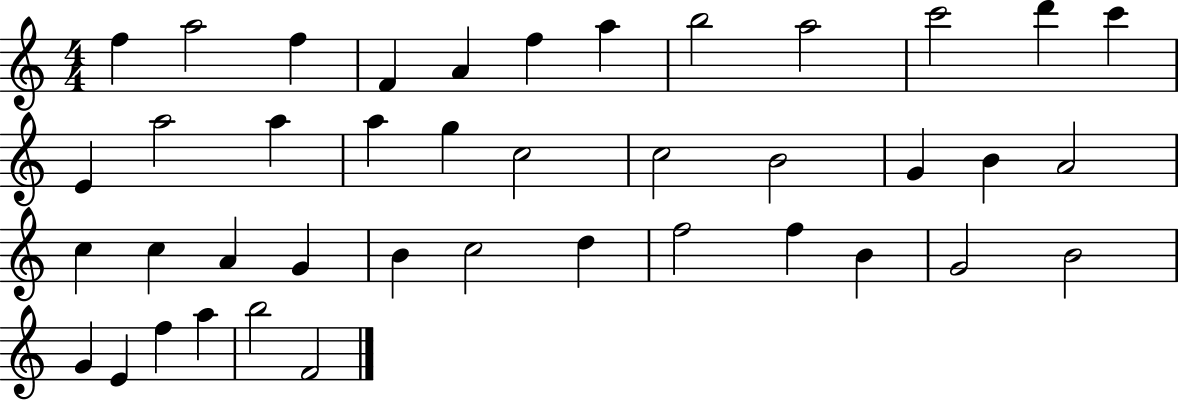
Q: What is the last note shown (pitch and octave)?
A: F4